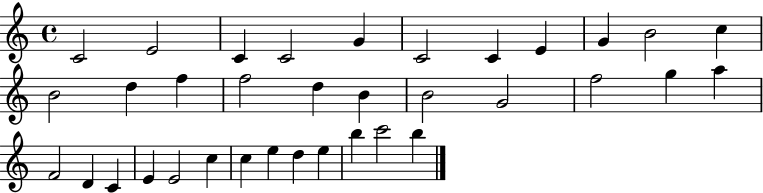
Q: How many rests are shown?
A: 0